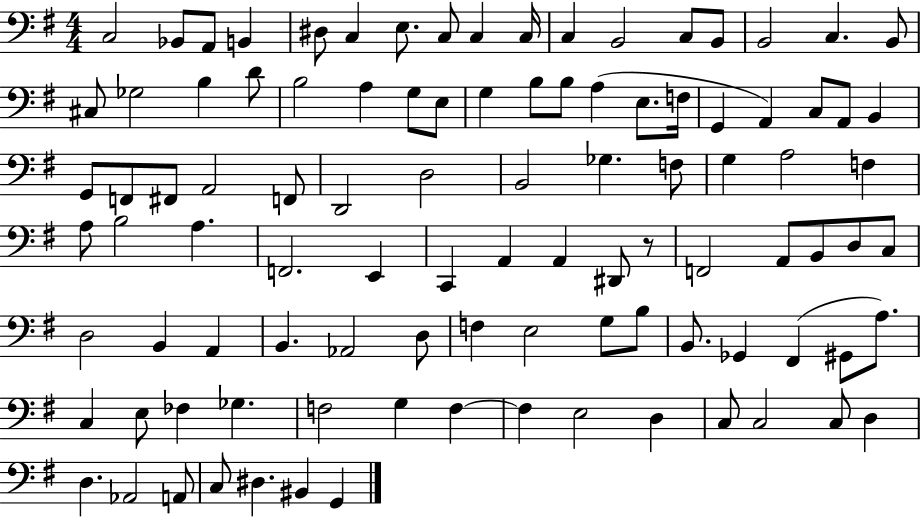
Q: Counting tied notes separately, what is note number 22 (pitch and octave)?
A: B3